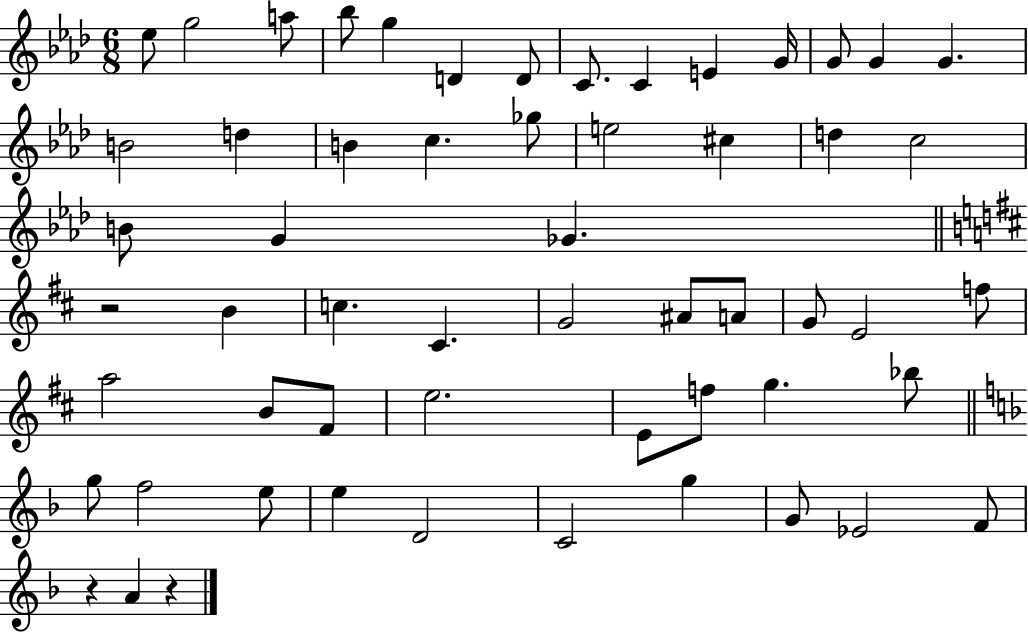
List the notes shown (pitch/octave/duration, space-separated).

Eb5/e G5/h A5/e Bb5/e G5/q D4/q D4/e C4/e. C4/q E4/q G4/s G4/e G4/q G4/q. B4/h D5/q B4/q C5/q. Gb5/e E5/h C#5/q D5/q C5/h B4/e G4/q Gb4/q. R/h B4/q C5/q. C#4/q. G4/h A#4/e A4/e G4/e E4/h F5/e A5/h B4/e F#4/e E5/h. E4/e F5/e G5/q. Bb5/e G5/e F5/h E5/e E5/q D4/h C4/h G5/q G4/e Eb4/h F4/e R/q A4/q R/q